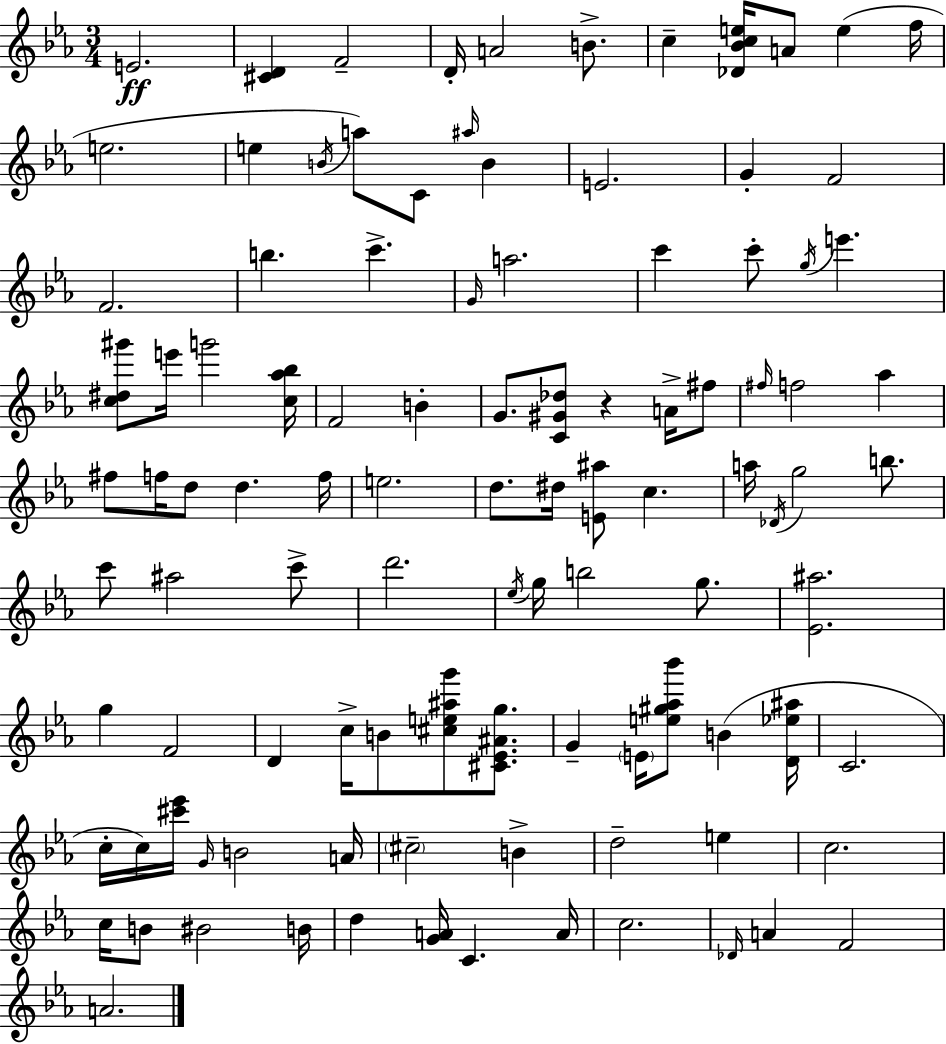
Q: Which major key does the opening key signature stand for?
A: Eb major